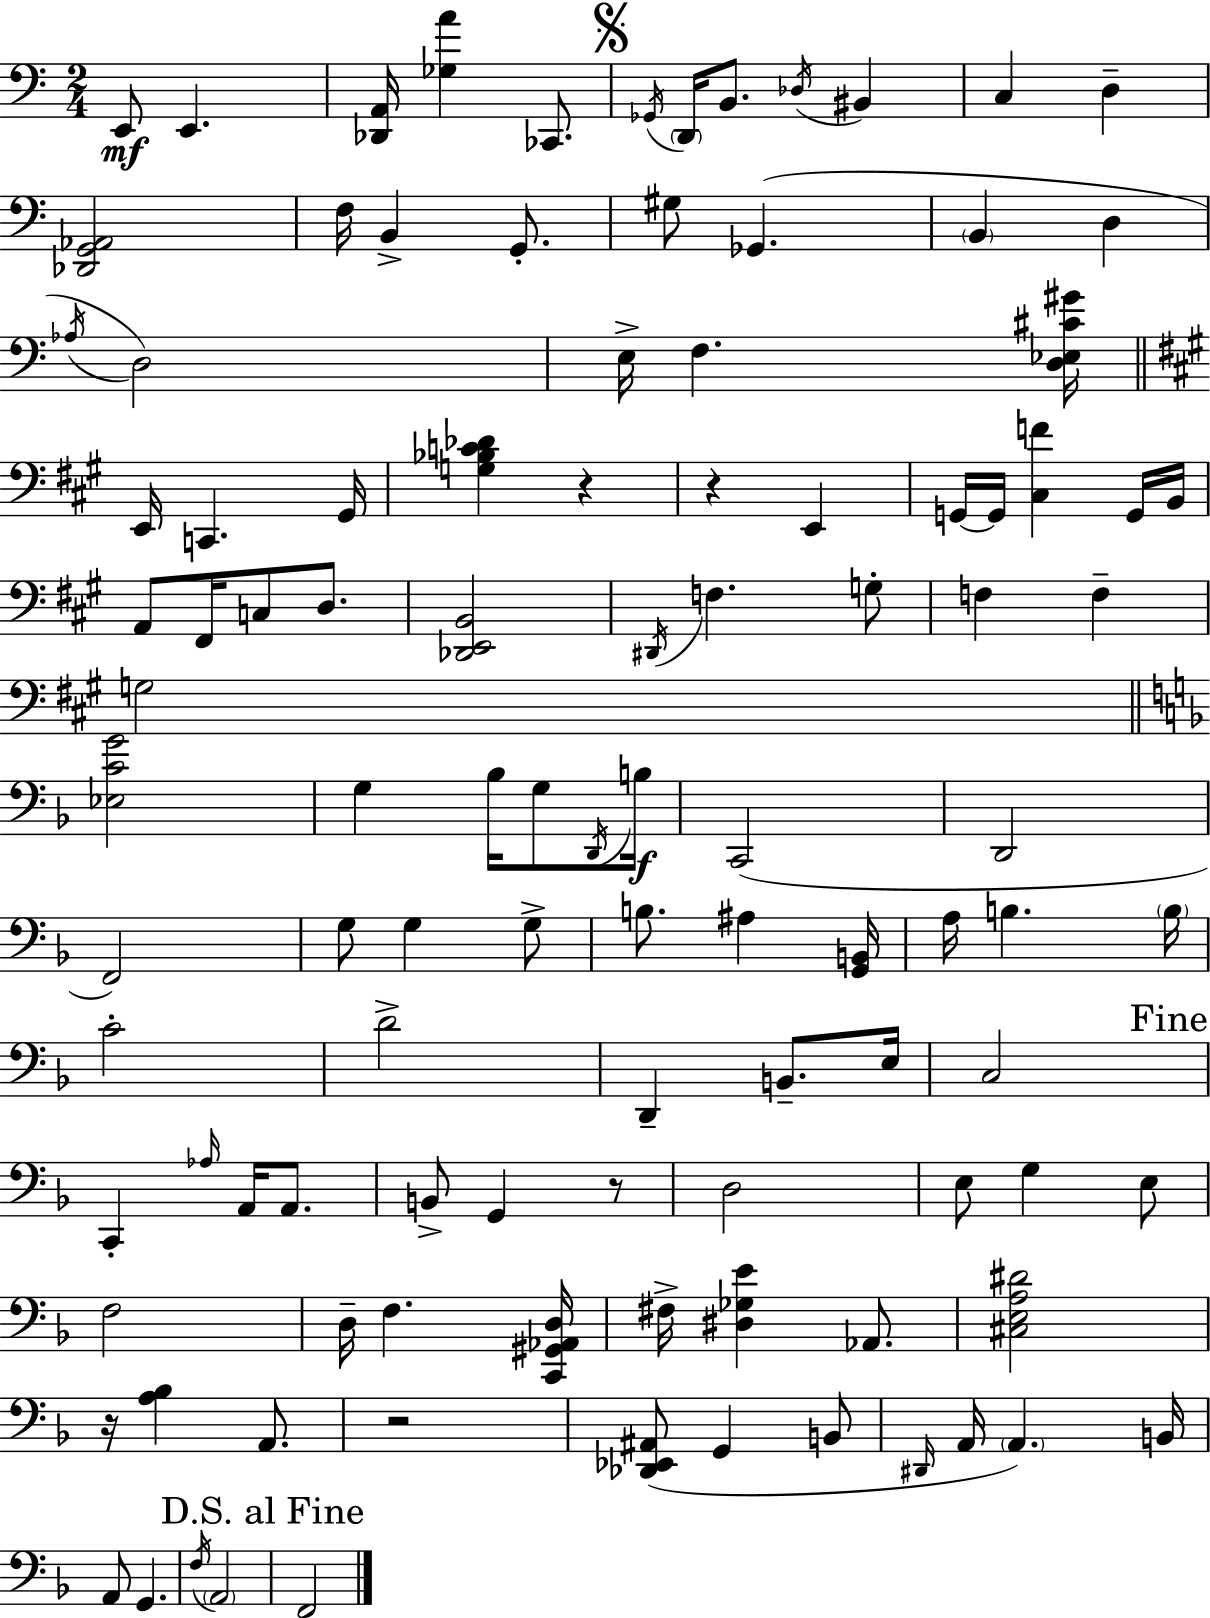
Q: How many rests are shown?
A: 5